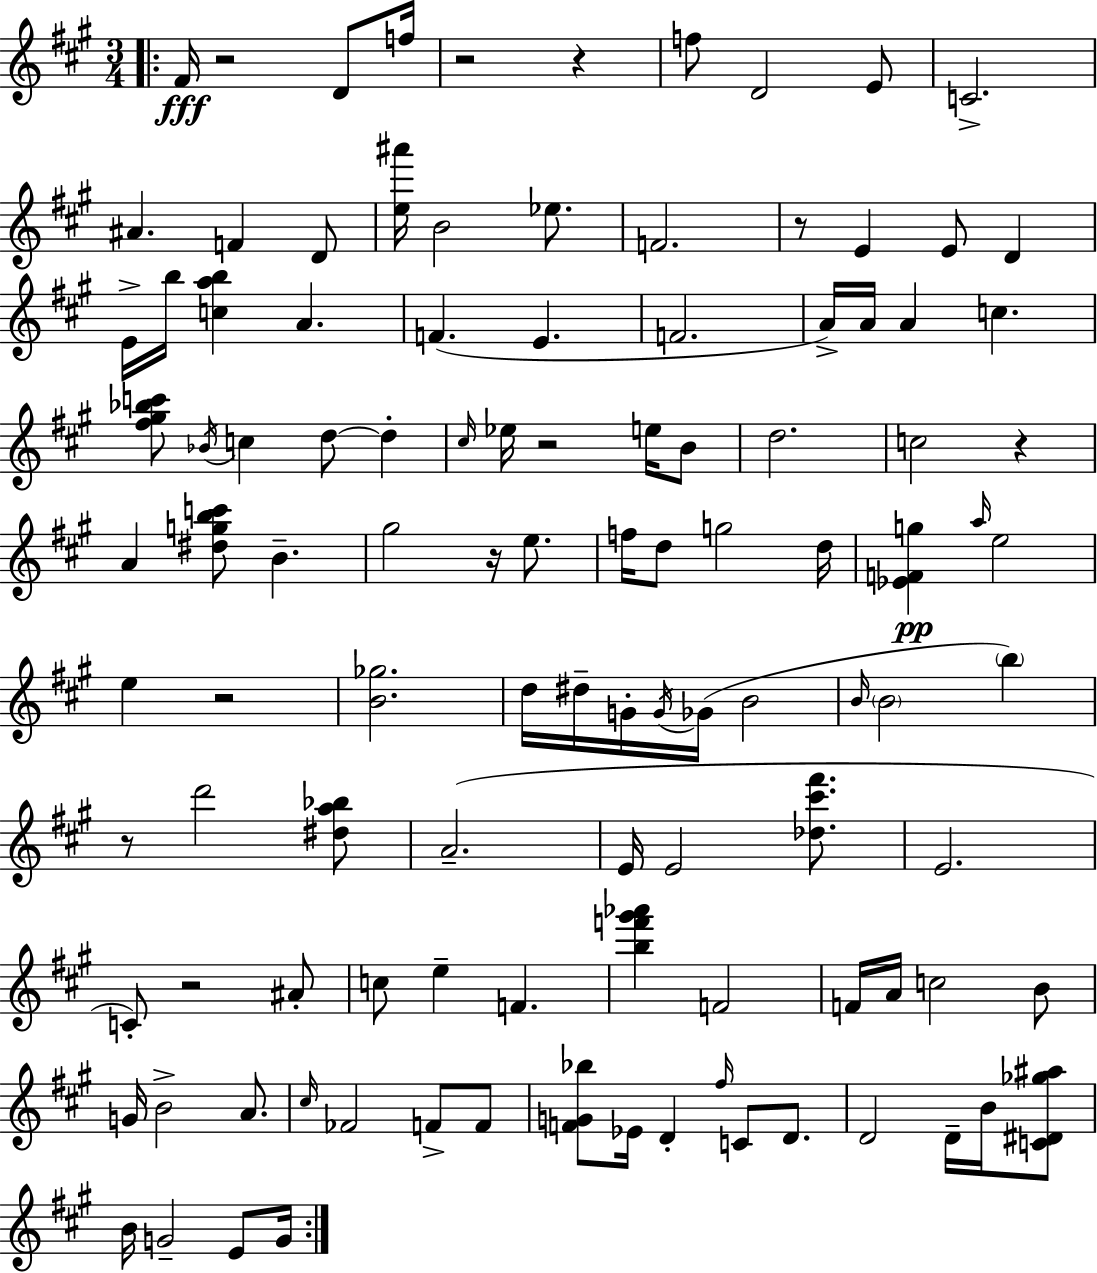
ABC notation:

X:1
T:
M:3/4
L:1/8
K:A
|: !fff!F/2 z4 D =f/2 | z4 z2 | =f D4 E | !accent!=C6 |
^A3 =F2 D | [e^a']/2 B4 _e3/2 | =F6 | z E2 E D2 |
!accent!E/2 b/2 [=cab]2 A3 | (=F3 E3 | =F6 | !accent!A/2) A/2 A2 =c3 |
[fg_b=c'] {/_B/2} =c2 d- .d2 | {c/2} _e/2 z4 =e/2 B | d6 | =c4 z2 |
A2 [^d=gb=c'] !tenuto!B3 | g4 z/2 e3/2 | =f/2 d =g4 d/2 | !pp![_E=F=g]2 {a/2} =e4 |
e2 z4 | [B_g]6 | d/2 !tenuto!^d/2 .=G/2 {/=G/2} (_G/2 B4 | {B/2} B4 b2) |
z d'4 [^da_b] | (!tenuto!A6 | E/2 E4 [_dc'f']3/2 | E6 |
.=C) z4 .^A | =c !tenuto!e2 =F3 | [b=f'g'_a']2 =F4 | =F/2 A/2 =c4 B |
=G/2 !accent!B4 A3/2 | {c/2} _F4 !accent!=F =F | [=F=G_b] _E/2 .D2 {^f/2} =C D3/2 | D4 !tenuto!D/2 B/2 [=C^D_g^a] |
B/2 !tenuto!=G4 E =G/2 :|